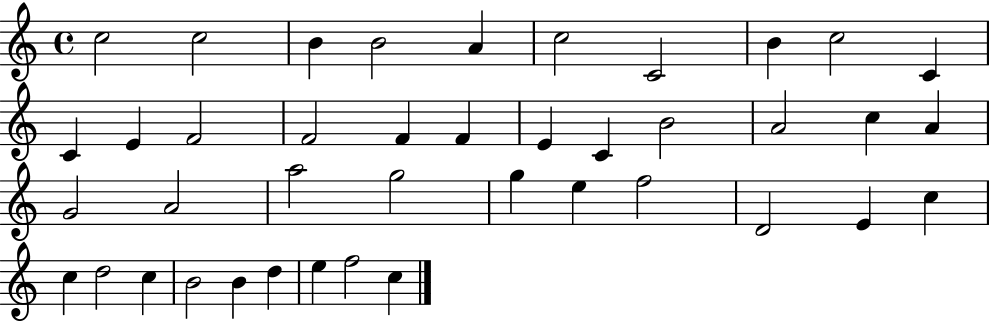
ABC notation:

X:1
T:
M:C
L:1/8
K:C
c4 c4 | B2 B4 A2 | c4 C4 | B2 c4 C2 |
C2 E2 F4 | F4 F2 F2 | E2 C2 B4 | A4 c2 A2 |
G4 A4 | a4 g4 | g2 e2 f4 | D4 E2 c2 |
c2 d4 c2 | B4 B2 d2 | e2 f4 c2 |]